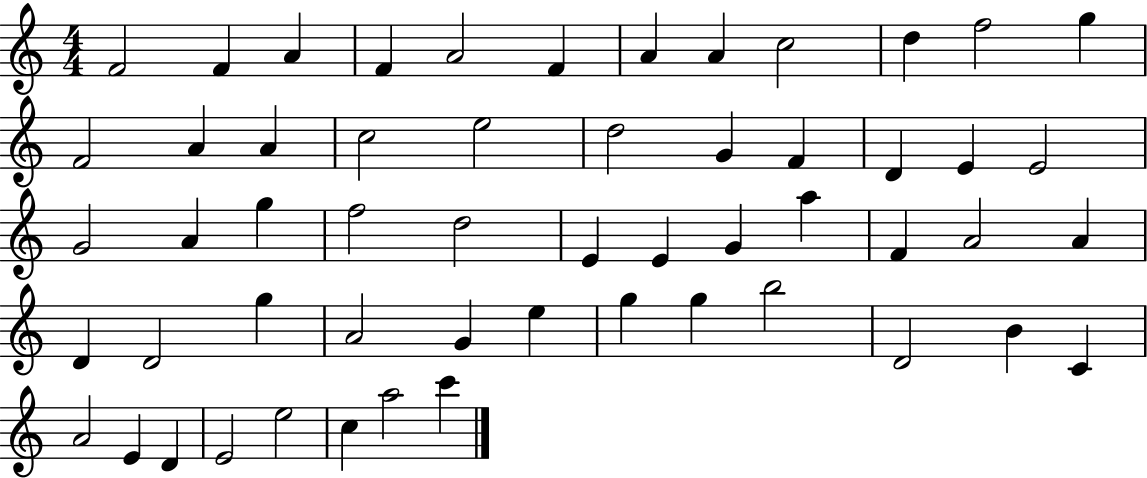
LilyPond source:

{
  \clef treble
  \numericTimeSignature
  \time 4/4
  \key c \major
  f'2 f'4 a'4 | f'4 a'2 f'4 | a'4 a'4 c''2 | d''4 f''2 g''4 | \break f'2 a'4 a'4 | c''2 e''2 | d''2 g'4 f'4 | d'4 e'4 e'2 | \break g'2 a'4 g''4 | f''2 d''2 | e'4 e'4 g'4 a''4 | f'4 a'2 a'4 | \break d'4 d'2 g''4 | a'2 g'4 e''4 | g''4 g''4 b''2 | d'2 b'4 c'4 | \break a'2 e'4 d'4 | e'2 e''2 | c''4 a''2 c'''4 | \bar "|."
}